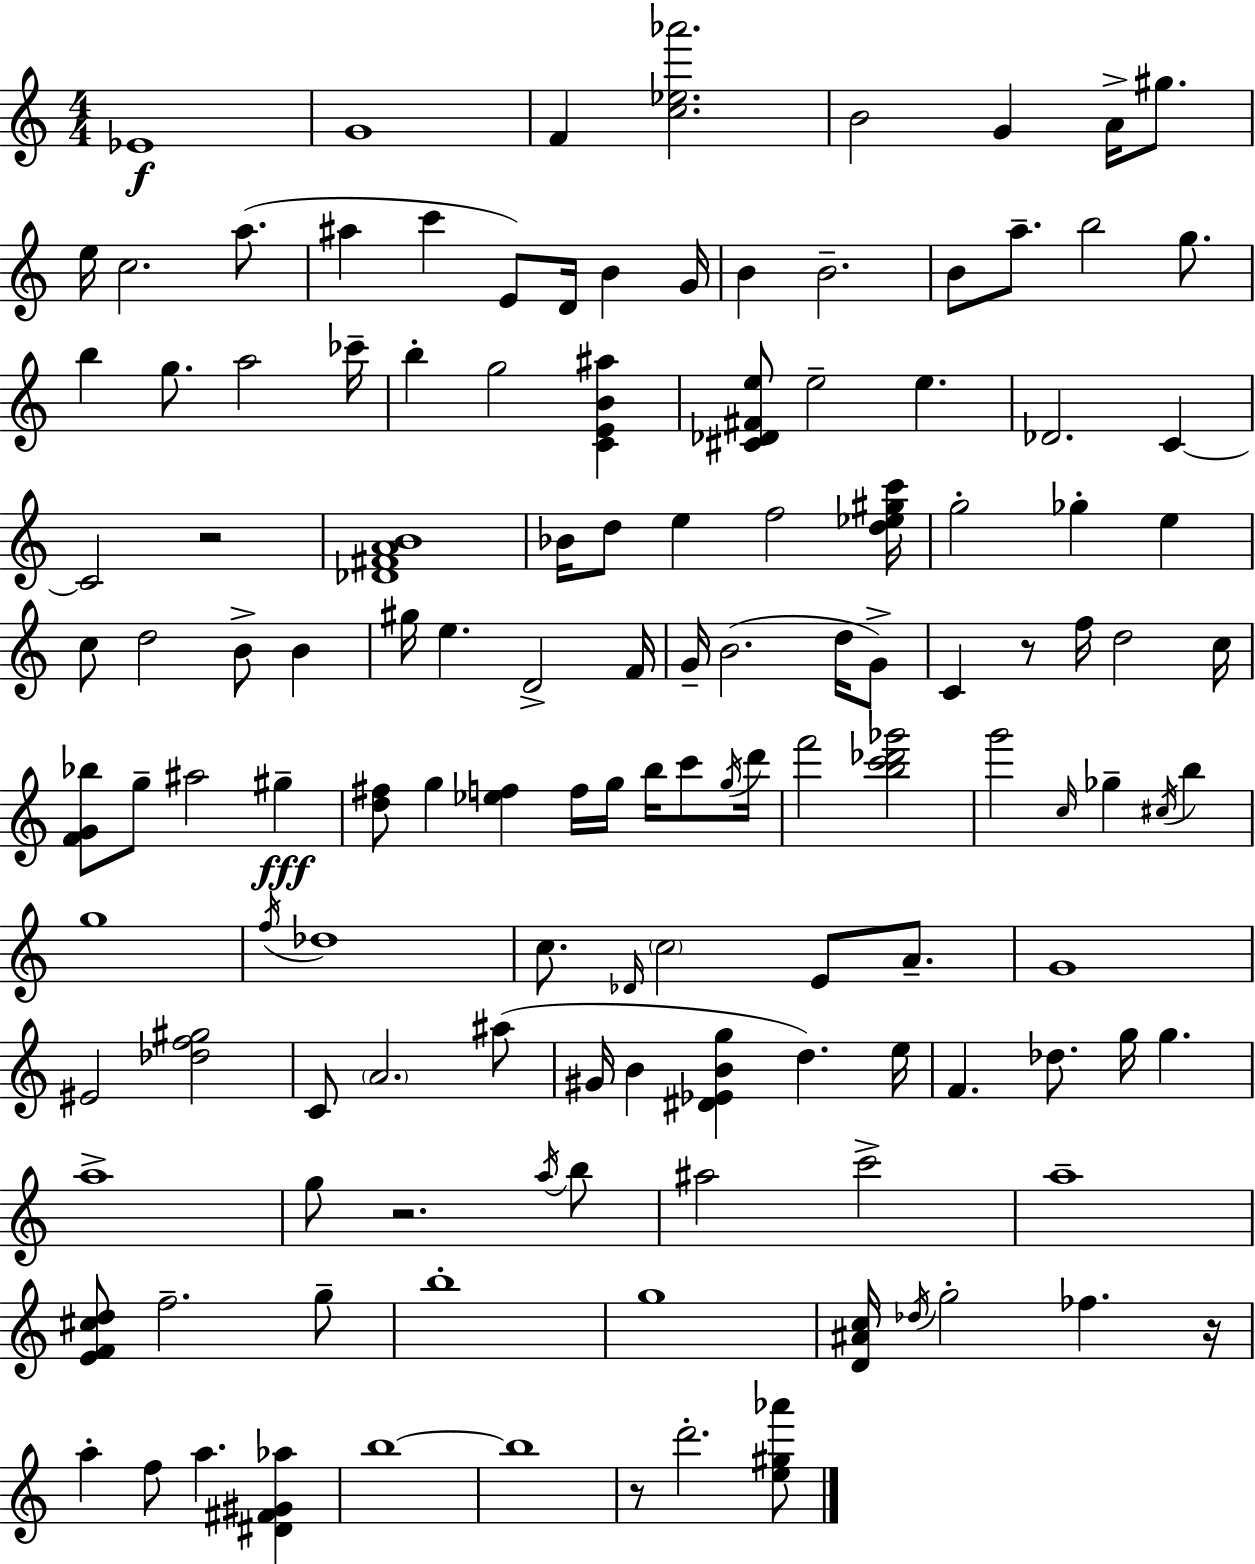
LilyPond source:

{
  \clef treble
  \numericTimeSignature
  \time 4/4
  \key a \minor
  ees'1\f | g'1 | f'4 <c'' ees'' aes'''>2. | b'2 g'4 a'16-> gis''8. | \break e''16 c''2. a''8.( | ais''4 c'''4 e'8) d'16 b'4 g'16 | b'4 b'2.-- | b'8 a''8.-- b''2 g''8. | \break b''4 g''8. a''2 ces'''16-- | b''4-. g''2 <c' e' b' ais''>4 | <cis' des' fis' e''>8 e''2-- e''4. | des'2. c'4~ | \break c'2 r2 | <des' fis' a' b'>1 | bes'16 d''8 e''4 f''2 <d'' ees'' gis'' c'''>16 | g''2-. ges''4-. e''4 | \break c''8 d''2 b'8-> b'4 | gis''16 e''4. d'2-> f'16 | g'16-- b'2.( d''16 g'8->) | c'4 r8 f''16 d''2 c''16 | \break <f' g' bes''>8 g''8-- ais''2 gis''4--\fff | <d'' fis''>8 g''4 <ees'' f''>4 f''16 g''16 b''16 c'''8 \acciaccatura { g''16 } d'''16 | f'''2 <b'' c''' des''' ges'''>2 | g'''2 \grace { c''16 } ges''4-- \acciaccatura { cis''16 } b''4 | \break g''1 | \acciaccatura { f''16 } des''1 | c''8. \grace { des'16 } \parenthesize c''2 e'8 a'8.-- | g'1 | \break eis'2 <des'' f'' gis''>2 | c'8 \parenthesize a'2. ais''8( | gis'16 b'4 <dis' ees' b' g''>4 d''4.) e''16 | f'4. des''8. g''16 g''4. | \break a''1-> | g''8 r2. \acciaccatura { a''16 } b''8 | ais''2 c'''2-> | a''1-- | \break <e' f' cis'' d''>8 f''2.-- g''8-- | b''1-. | g''1 | <d' ais' c''>16 \acciaccatura { des''16 } g''2-. fes''4. r16 | \break a''4-. f''8 a''4. <dis' fis' gis' aes''>4 | b''1~ | b''1 | r8 d'''2.-. <e'' gis'' aes'''>8 | \break \bar "|."
}